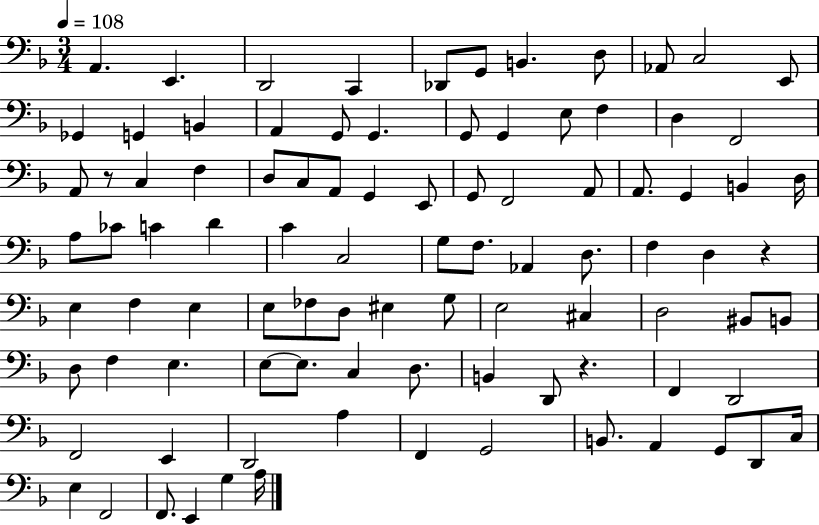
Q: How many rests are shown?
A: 3